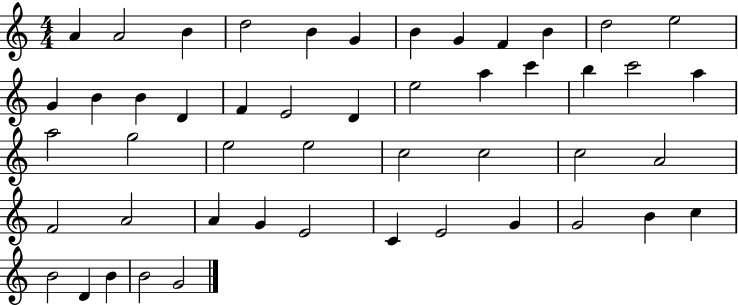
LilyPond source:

{
  \clef treble
  \numericTimeSignature
  \time 4/4
  \key c \major
  a'4 a'2 b'4 | d''2 b'4 g'4 | b'4 g'4 f'4 b'4 | d''2 e''2 | \break g'4 b'4 b'4 d'4 | f'4 e'2 d'4 | e''2 a''4 c'''4 | b''4 c'''2 a''4 | \break a''2 g''2 | e''2 e''2 | c''2 c''2 | c''2 a'2 | \break f'2 a'2 | a'4 g'4 e'2 | c'4 e'2 g'4 | g'2 b'4 c''4 | \break b'2 d'4 b'4 | b'2 g'2 | \bar "|."
}